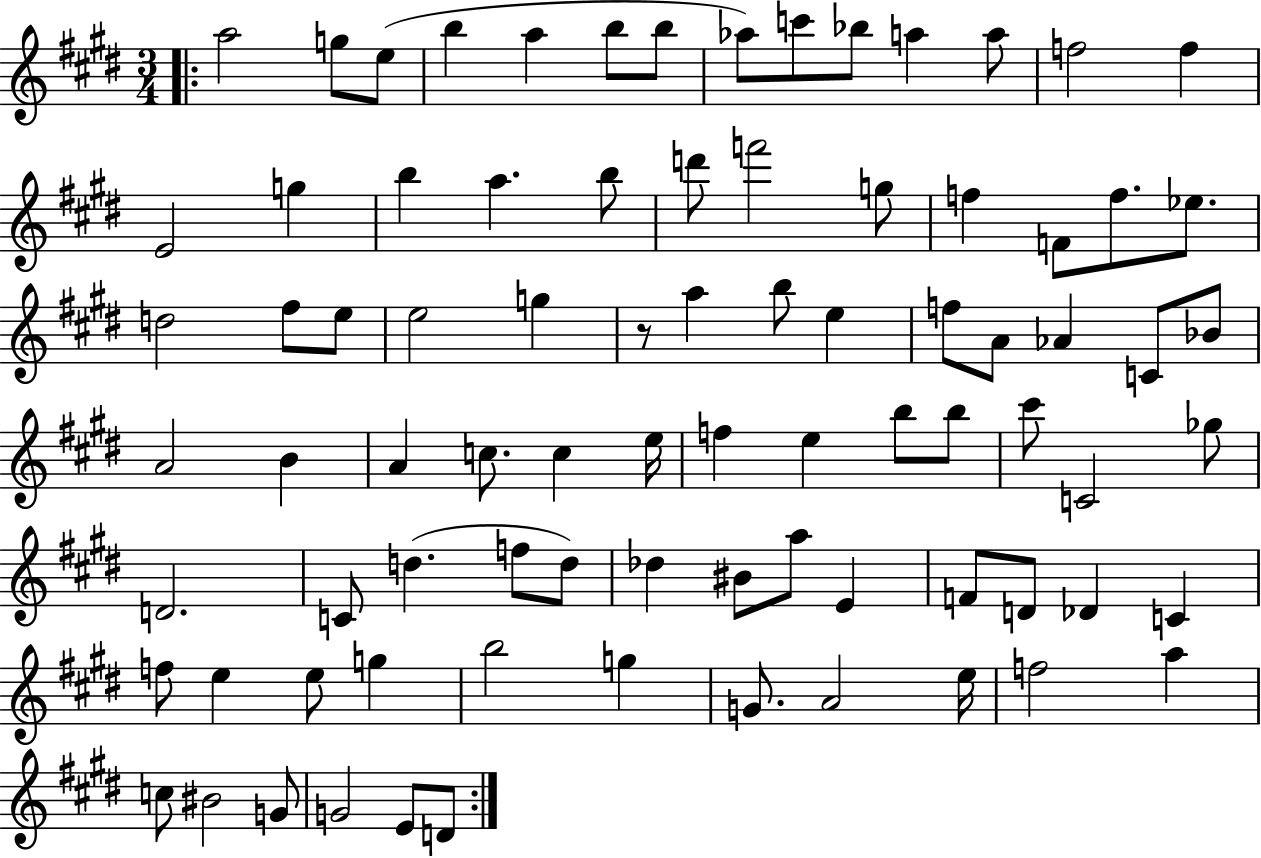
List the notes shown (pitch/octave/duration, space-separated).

A5/h G5/e E5/e B5/q A5/q B5/e B5/e Ab5/e C6/e Bb5/e A5/q A5/e F5/h F5/q E4/h G5/q B5/q A5/q. B5/e D6/e F6/h G5/e F5/q F4/e F5/e. Eb5/e. D5/h F#5/e E5/e E5/h G5/q R/e A5/q B5/e E5/q F5/e A4/e Ab4/q C4/e Bb4/e A4/h B4/q A4/q C5/e. C5/q E5/s F5/q E5/q B5/e B5/e C#6/e C4/h Gb5/e D4/h. C4/e D5/q. F5/e D5/e Db5/q B#4/e A5/e E4/q F4/e D4/e Db4/q C4/q F5/e E5/q E5/e G5/q B5/h G5/q G4/e. A4/h E5/s F5/h A5/q C5/e B#4/h G4/e G4/h E4/e D4/e